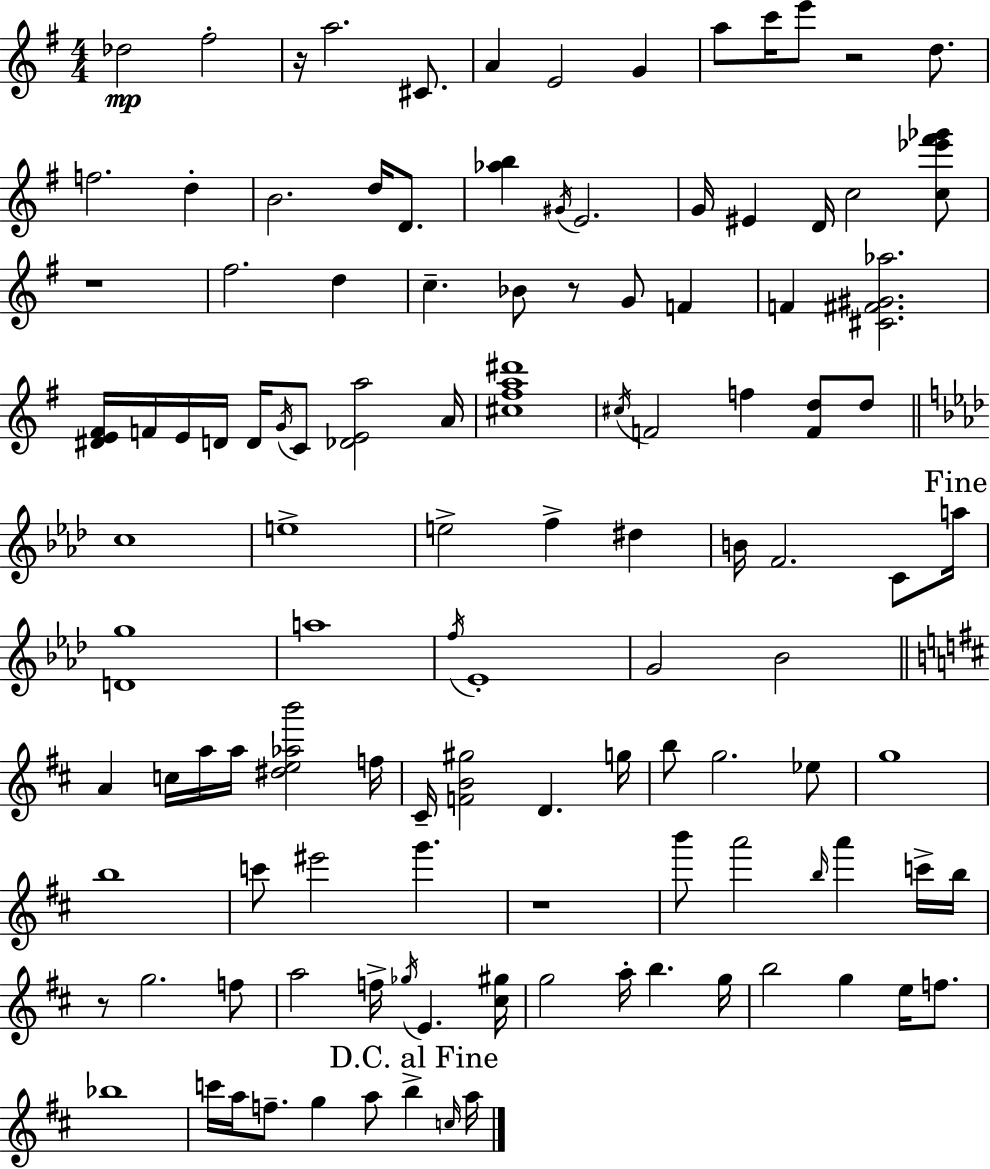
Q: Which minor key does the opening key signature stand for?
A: E minor